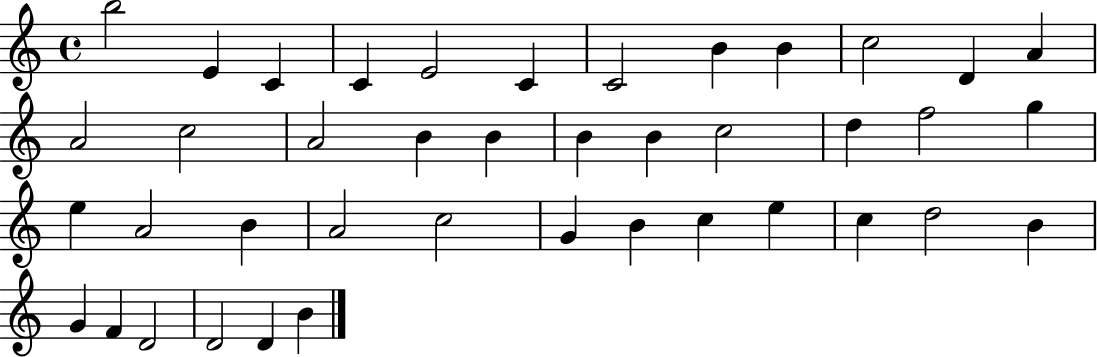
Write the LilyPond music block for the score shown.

{
  \clef treble
  \time 4/4
  \defaultTimeSignature
  \key c \major
  b''2 e'4 c'4 | c'4 e'2 c'4 | c'2 b'4 b'4 | c''2 d'4 a'4 | \break a'2 c''2 | a'2 b'4 b'4 | b'4 b'4 c''2 | d''4 f''2 g''4 | \break e''4 a'2 b'4 | a'2 c''2 | g'4 b'4 c''4 e''4 | c''4 d''2 b'4 | \break g'4 f'4 d'2 | d'2 d'4 b'4 | \bar "|."
}